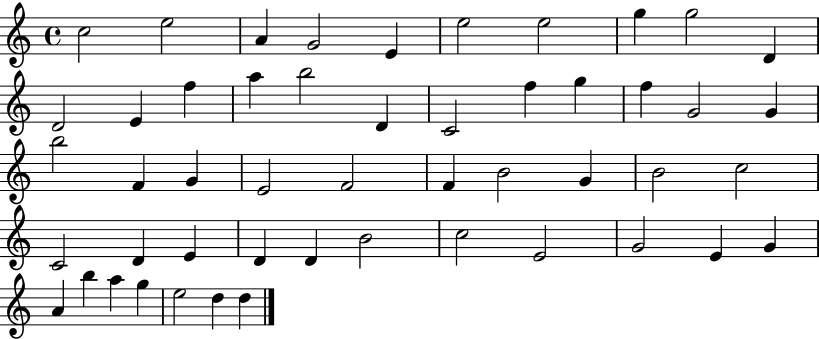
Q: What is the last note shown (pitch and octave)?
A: D5